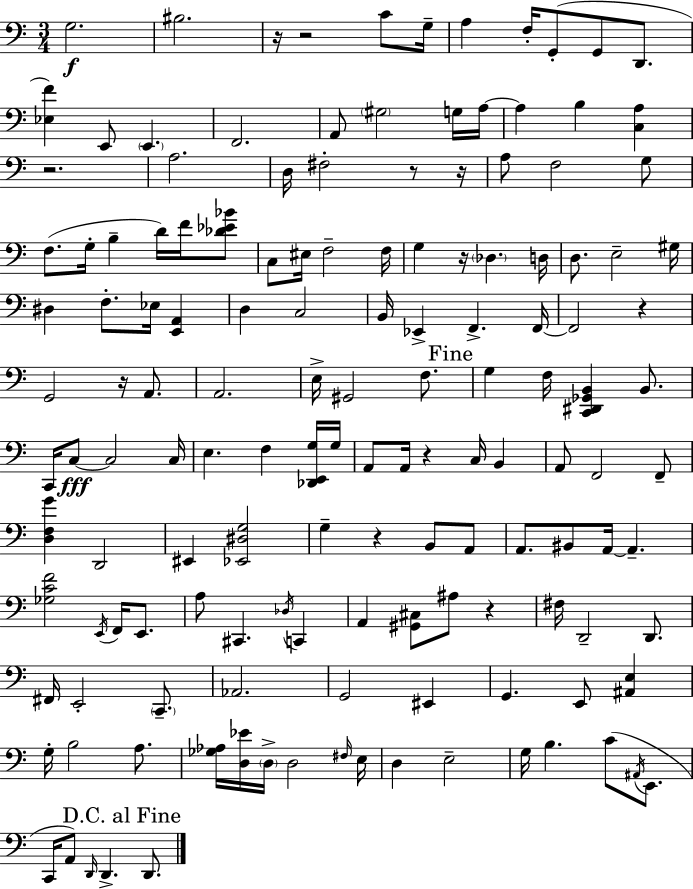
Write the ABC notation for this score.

X:1
T:
M:3/4
L:1/8
K:Am clef=bass
!f!G,6 | ^B,6 | z/2 z4 C !tenuto!G,/2 | A,2 .F,/2 (.G,, G,, D,,3/2 |
[_E,F]2) =E,, =E,,3 | F,,6 | A,, ^G,4 =G,/2 A,/2- | A,2 B,2 [C,A,]2 |
z6 | A,6 | D,/2 .^F,4 z z/2 | A, F,4 G, |
(F,3/2 .G,/2 !tenuto!B,2 D/2) F/2 [_D_E_B] | C, ^E,/2 !tenuto!F,4 F,/2 | G,2 z/2 _D,3 =D,/2 | D,3/2 !tenuto!E,4 ^G,/2 |
^D,2 .F,3/2 _E,/2 [=E,,A,,]2 | D,2 C,4 | B,,/2 !accent!_E,,2 !accent!F,,3 F,,/2- | F,,4 z2 |
G,,4 z/2 A,,3/2 | A,,6 | !accent!E,/2 ^G,,4 F,3/2 "^Fine"| G,2 F,/2 [C,,^D,,_G,,B,,]2 B,,3/2 |
C,,/2 !fff!C,- C,4 C,/2 | E,3 F,2 [_D,,E,,G,]/2 G,/2 | A,, A,,/2 z2 C,/2 B,,2 | A,, F,,4 !tenuto!F,, |
[D,F,G]2 D,,4 | ^E,,2 [_E,,^D,G,]4 | !tenuto!G,2 z2 B,, A,, | A,,3/2 ^B,, A,,/2- !tenuto!A,,3 |
[_G,CF]4 {/E,,/2} F,,/2 E,,3/2 | A, ^C,,3 {/_D,/2} =C,,2 | A,,2 [^G,,^C,] ^A, z2 | ^F,/2 !tenuto!D,,4 D,,3/2 |
^F,,/2 .E,,4 !tenuto!C,,3/2 | _A,,6 | G,,4 ^E,,2 | G,,3 E,, [^A,,E,]2 |
.G,/2 B,4 A,3/2 | [_G,_A,]/2 [D,_E]/2 !accent!D,/2 D,4 {^F,/2} =E,/2 | D,2 !tenuto!E,4 | G,/2 B,3 (C {/^A,,/2} E,,3/2 |
C,,/2 A,,) {D,,/2} !accent!D,,3 D,,3/2 "^D.C. al Fine"|]